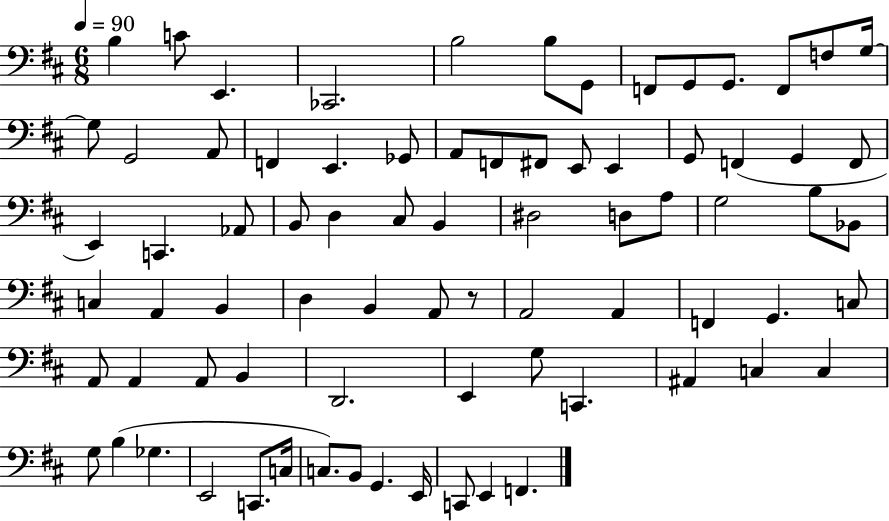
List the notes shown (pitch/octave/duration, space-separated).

B3/q C4/e E2/q. Cb2/h. B3/h B3/e G2/e F2/e G2/e G2/e. F2/e F3/e G3/s G3/e G2/h A2/e F2/q E2/q. Gb2/e A2/e F2/e F#2/e E2/e E2/q G2/e F2/q G2/q F2/e E2/q C2/q. Ab2/e B2/e D3/q C#3/e B2/q D#3/h D3/e A3/e G3/h B3/e Bb2/e C3/q A2/q B2/q D3/q B2/q A2/e R/e A2/h A2/q F2/q G2/q. C3/e A2/e A2/q A2/e B2/q D2/h. E2/q G3/e C2/q. A#2/q C3/q C3/q G3/e B3/q Gb3/q. E2/h C2/e. C3/s C3/e. B2/e G2/q. E2/s C2/e E2/q F2/q.